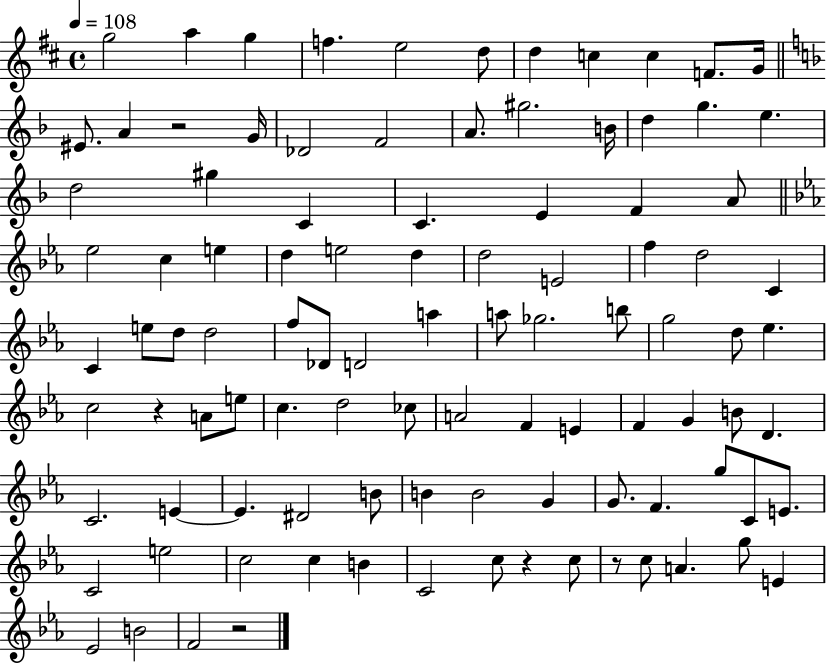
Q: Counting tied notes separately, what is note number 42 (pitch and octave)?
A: E5